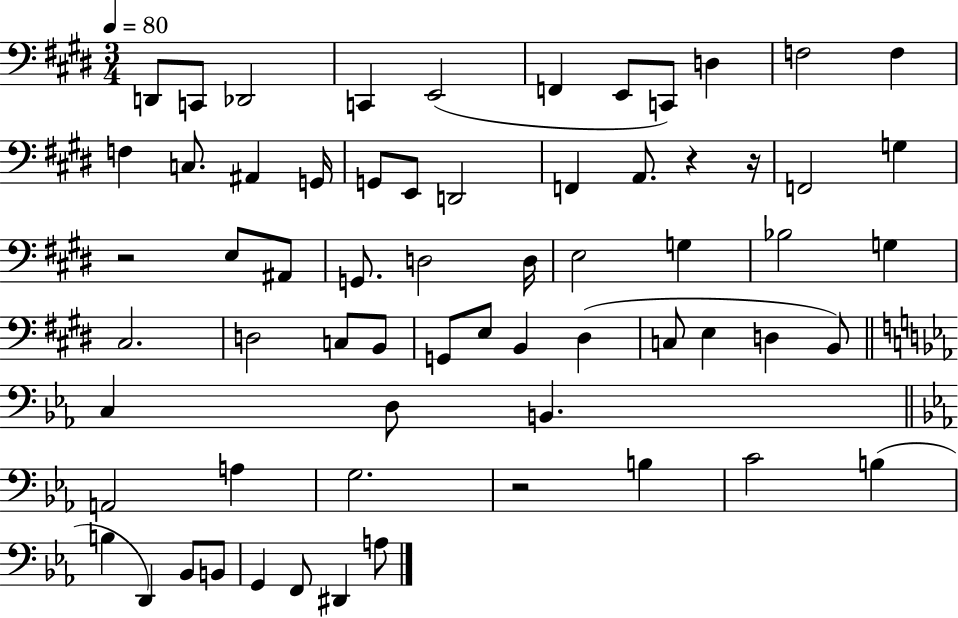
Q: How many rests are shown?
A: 4